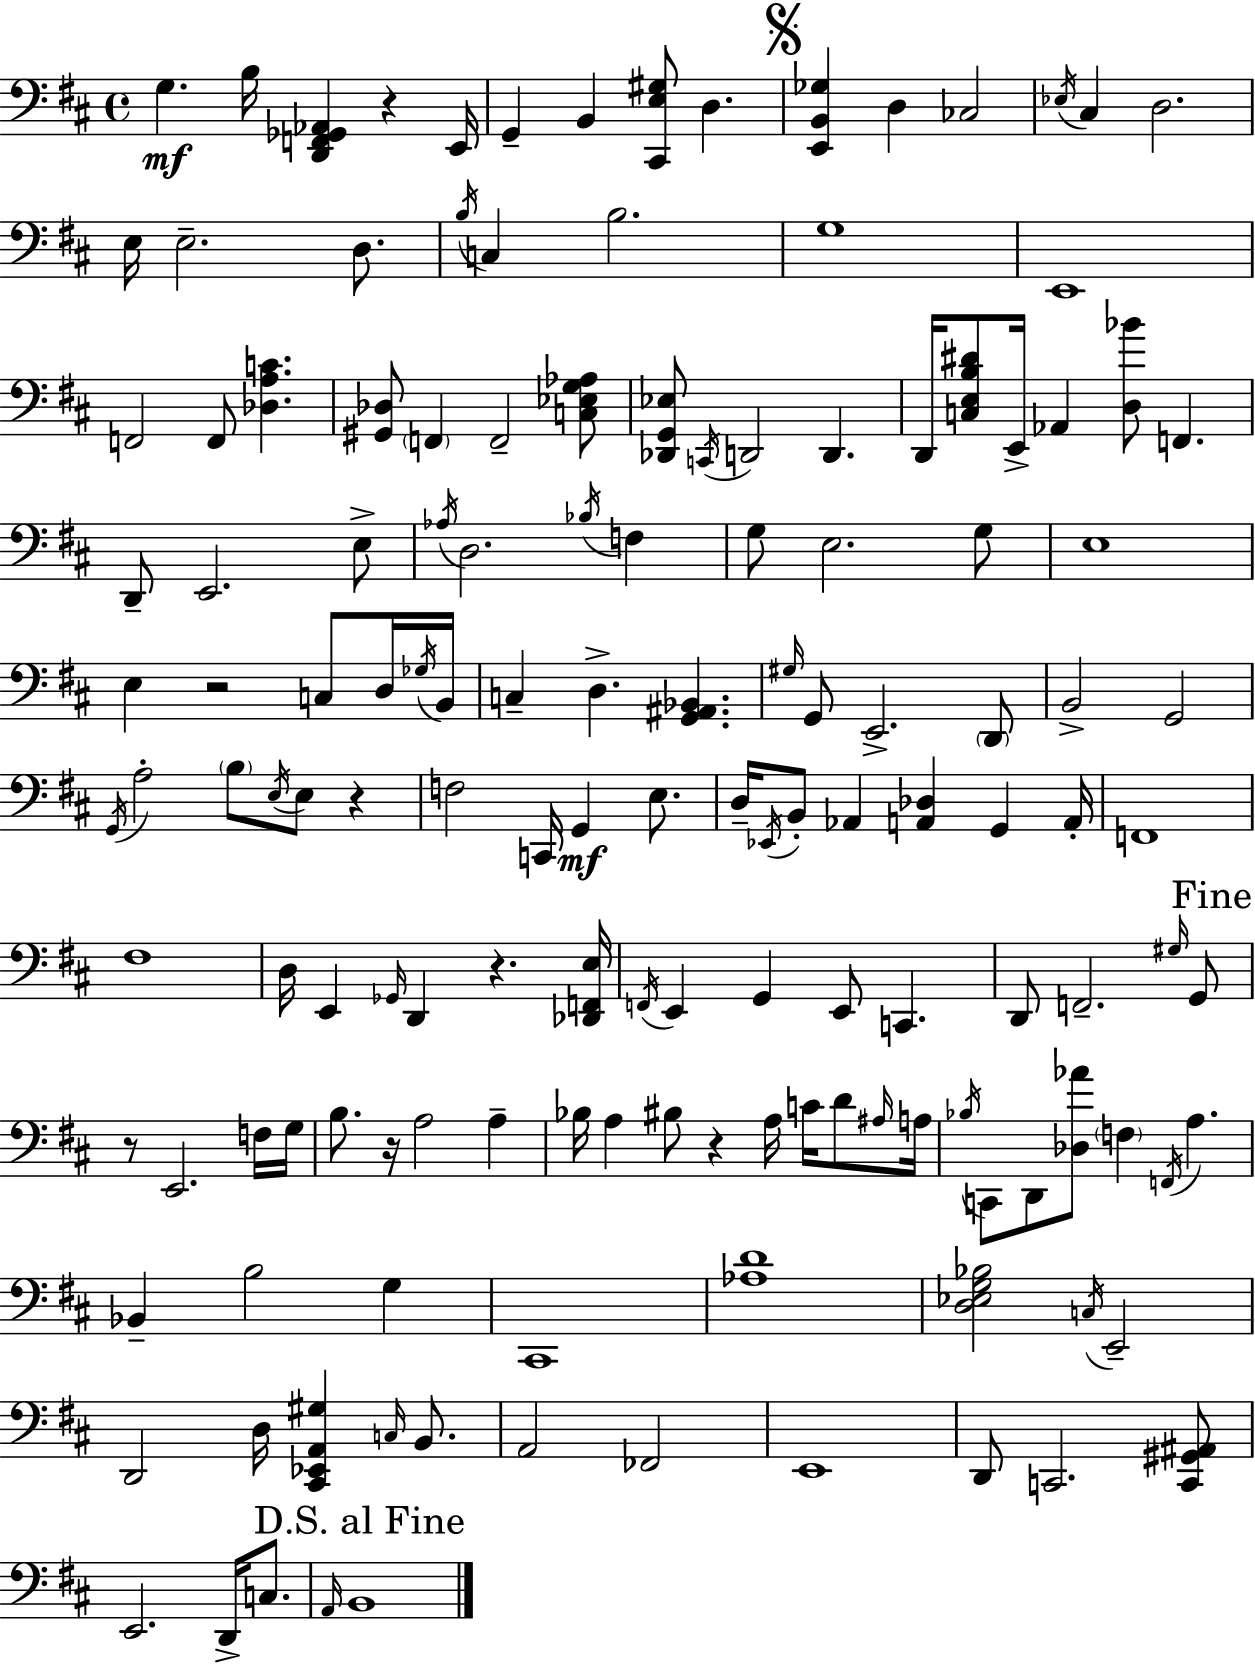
G3/q. B3/s [D2,F2,Gb2,Ab2]/q R/q E2/s G2/q B2/q [C#2,E3,G#3]/e D3/q. [E2,B2,Gb3]/q D3/q Cb3/h {Eb3/s} C#3/q D3/h. E3/s E3/h. D3/e. {B3/s} C3/q B3/h. G3/w E2/w F2/h F2/e [Db3,A3,C4]/q. [G#2,Db3]/e F2/q F2/h [C3,Eb3,G3,Ab3]/e [Db2,G2,Eb3]/e {C2/s} D2/h D2/q. D2/s [C3,E3,B3,D#4]/e E2/s Ab2/q [D3,Bb4]/e F2/q. D2/e E2/h. E3/e {Ab3/s} D3/h. {Bb3/s} F3/q G3/e E3/h. G3/e E3/w E3/q R/h C3/e D3/s {Gb3/s} B2/s C3/q D3/q. [G2,A#2,Bb2]/q. {G#3/s} G2/e E2/h. D2/e B2/h G2/h {G2/s} A3/h B3/e {E3/s} E3/e R/q F3/h C2/s G2/q E3/e. D3/s {Eb2/s} B2/e Ab2/q [A2,Db3]/q G2/q A2/s F2/w F#3/w D3/s E2/q {Gb2/s} D2/q R/q. [Db2,F2,E3]/s {F2/s} E2/q G2/q E2/e C2/q. D2/e F2/h. {G#3/s} G2/e R/e E2/h. F3/s G3/s B3/e. R/s A3/h A3/q Bb3/s A3/q B#3/e R/q A3/s C4/s D4/e {A#3/s} A3/s {Bb3/s} C2/e D2/e [Db3,Ab4]/e F3/q {F2/s} A3/q. Bb2/q B3/h G3/q C#2/w [Ab3,D4]/w [D3,Eb3,G3,Bb3]/h {C3/s} E2/h D2/h D3/s [C#2,Eb2,A2,G#3]/q {C3/s} B2/e. A2/h Fb2/h E2/w D2/e C2/h. [C2,G#2,A#2]/e E2/h. D2/s C3/e. {A2/s} B2/w